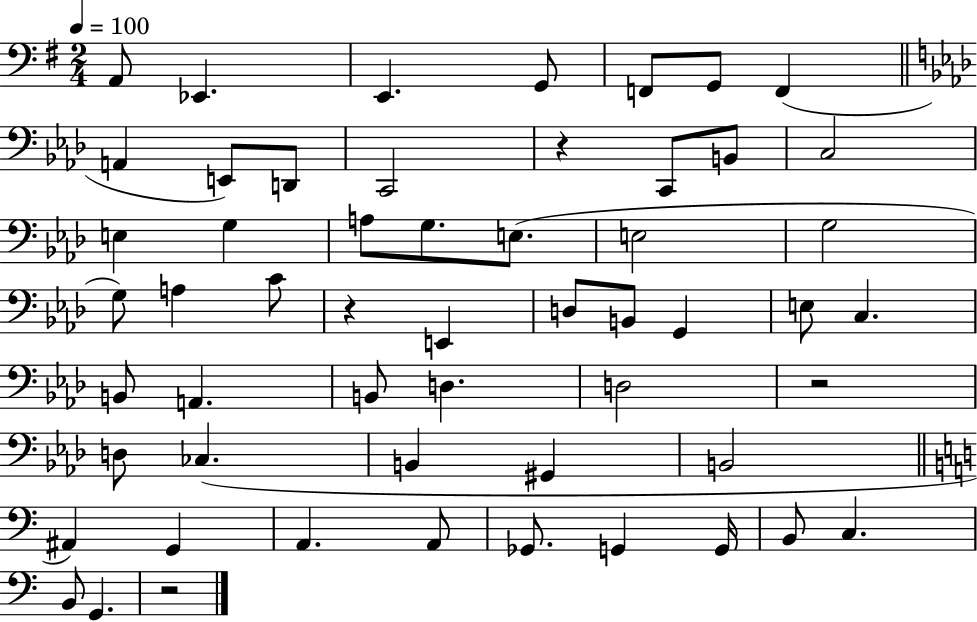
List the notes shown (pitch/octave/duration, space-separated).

A2/e Eb2/q. E2/q. G2/e F2/e G2/e F2/q A2/q E2/e D2/e C2/h R/q C2/e B2/e C3/h E3/q G3/q A3/e G3/e. E3/e. E3/h G3/h G3/e A3/q C4/e R/q E2/q D3/e B2/e G2/q E3/e C3/q. B2/e A2/q. B2/e D3/q. D3/h R/h D3/e Cb3/q. B2/q G#2/q B2/h A#2/q G2/q A2/q. A2/e Gb2/e. G2/q G2/s B2/e C3/q. B2/e G2/q. R/h